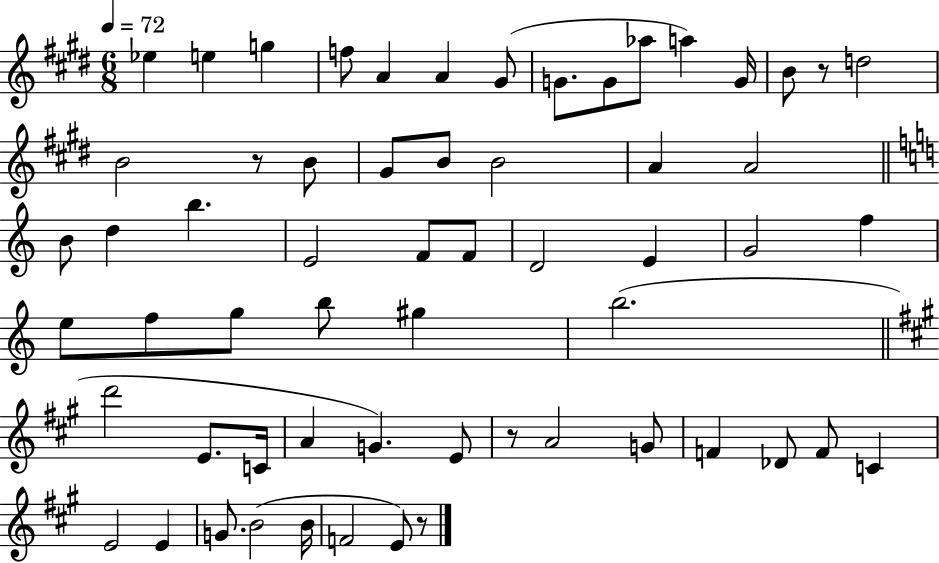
{
  \clef treble
  \numericTimeSignature
  \time 6/8
  \key e \major
  \tempo 4 = 72
  ees''4 e''4 g''4 | f''8 a'4 a'4 gis'8( | g'8. g'8 aes''8 a''4) g'16 | b'8 r8 d''2 | \break b'2 r8 b'8 | gis'8 b'8 b'2 | a'4 a'2 | \bar "||" \break \key a \minor b'8 d''4 b''4. | e'2 f'8 f'8 | d'2 e'4 | g'2 f''4 | \break e''8 f''8 g''8 b''8 gis''4 | b''2.( | \bar "||" \break \key a \major d'''2 e'8. c'16 | a'4 g'4.) e'8 | r8 a'2 g'8 | f'4 des'8 f'8 c'4 | \break e'2 e'4 | g'8. b'2( b'16 | f'2 e'8) r8 | \bar "|."
}